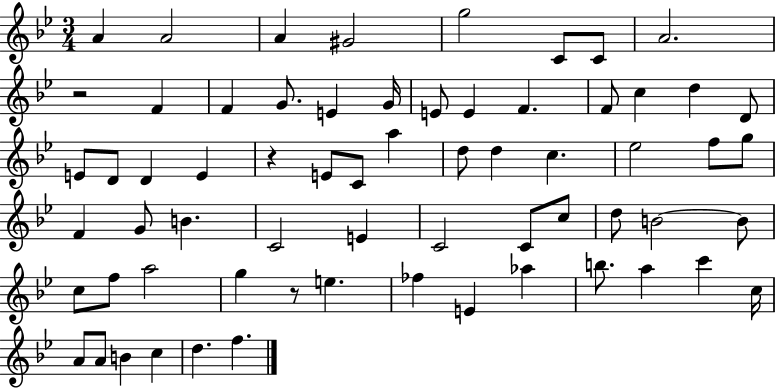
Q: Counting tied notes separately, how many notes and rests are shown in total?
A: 65